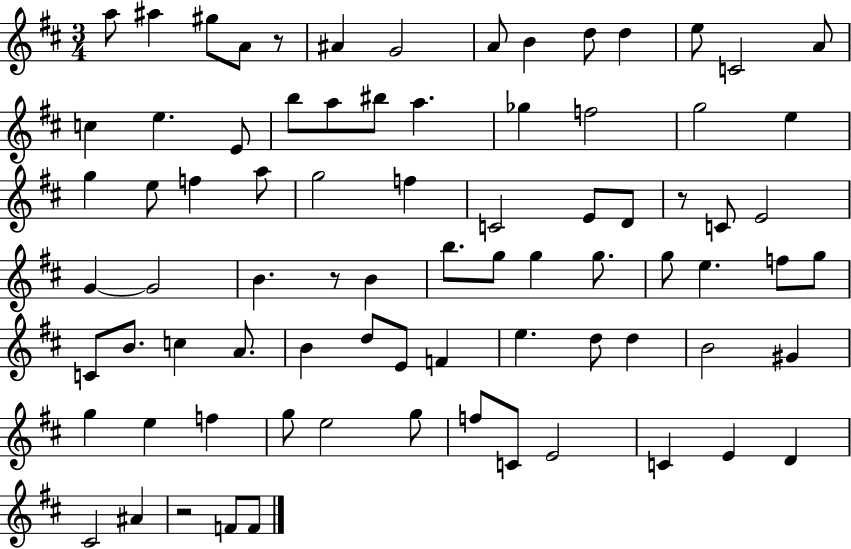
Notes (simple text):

A5/e A#5/q G#5/e A4/e R/e A#4/q G4/h A4/e B4/q D5/e D5/q E5/e C4/h A4/e C5/q E5/q. E4/e B5/e A5/e B#5/e A5/q. Gb5/q F5/h G5/h E5/q G5/q E5/e F5/q A5/e G5/h F5/q C4/h E4/e D4/e R/e C4/e E4/h G4/q G4/h B4/q. R/e B4/q B5/e. G5/e G5/q G5/e. G5/e E5/q. F5/e G5/e C4/e B4/e. C5/q A4/e. B4/q D5/e E4/e F4/q E5/q. D5/e D5/q B4/h G#4/q G5/q E5/q F5/q G5/e E5/h G5/e F5/e C4/e E4/h C4/q E4/q D4/q C#4/h A#4/q R/h F4/e F4/e